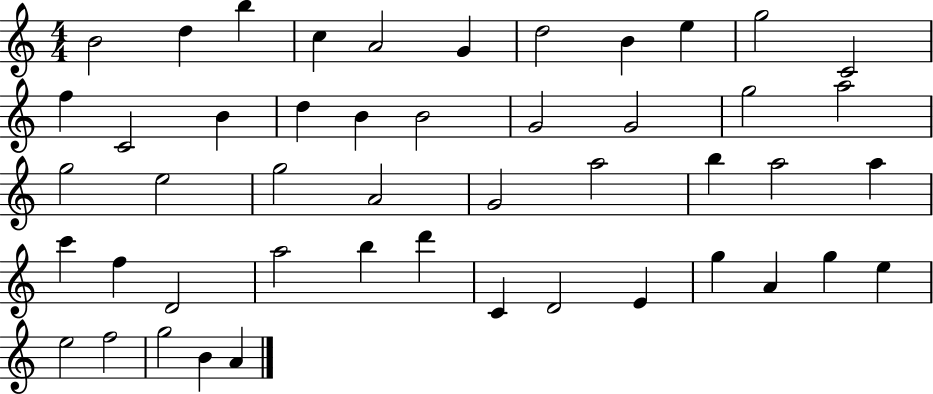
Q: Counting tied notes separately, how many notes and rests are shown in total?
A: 48